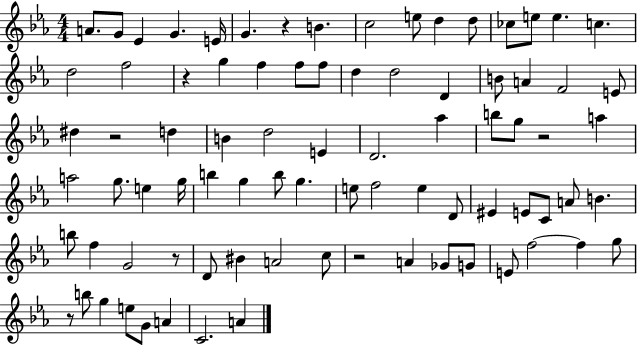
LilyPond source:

{
  \clef treble
  \numericTimeSignature
  \time 4/4
  \key ees \major
  a'8. g'8 ees'4 g'4. e'16 | g'4. r4 b'4. | c''2 e''8 d''4 d''8 | ces''8 e''8 e''4. c''4. | \break d''2 f''2 | r4 g''4 f''4 f''8 f''8 | d''4 d''2 d'4 | b'8 a'4 f'2 e'8 | \break dis''4 r2 d''4 | b'4 d''2 e'4 | d'2. aes''4 | b''8 g''8 r2 a''4 | \break a''2 g''8. e''4 g''16 | b''4 g''4 b''8 g''4. | e''8 f''2 e''4 d'8 | eis'4 e'8 c'8 a'8 b'4. | \break b''8 f''4 g'2 r8 | d'8 bis'4 a'2 c''8 | r2 a'4 ges'8 g'8 | e'8 f''2~ f''4 g''8 | \break r8 b''8 g''4 e''8 g'8 a'4 | c'2. a'4 | \bar "|."
}